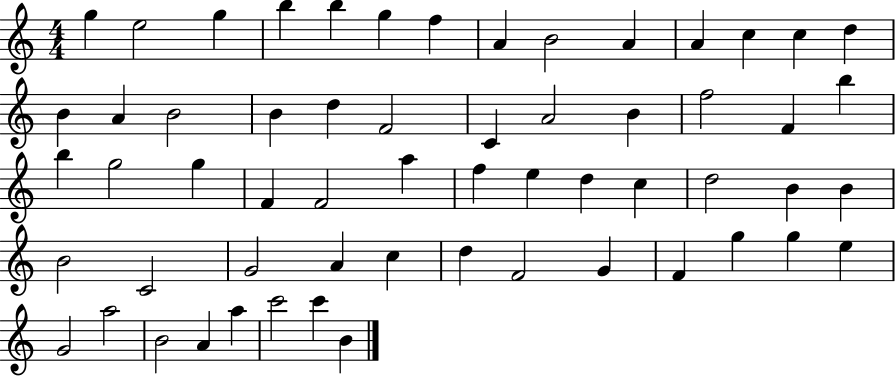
{
  \clef treble
  \numericTimeSignature
  \time 4/4
  \key c \major
  g''4 e''2 g''4 | b''4 b''4 g''4 f''4 | a'4 b'2 a'4 | a'4 c''4 c''4 d''4 | \break b'4 a'4 b'2 | b'4 d''4 f'2 | c'4 a'2 b'4 | f''2 f'4 b''4 | \break b''4 g''2 g''4 | f'4 f'2 a''4 | f''4 e''4 d''4 c''4 | d''2 b'4 b'4 | \break b'2 c'2 | g'2 a'4 c''4 | d''4 f'2 g'4 | f'4 g''4 g''4 e''4 | \break g'2 a''2 | b'2 a'4 a''4 | c'''2 c'''4 b'4 | \bar "|."
}